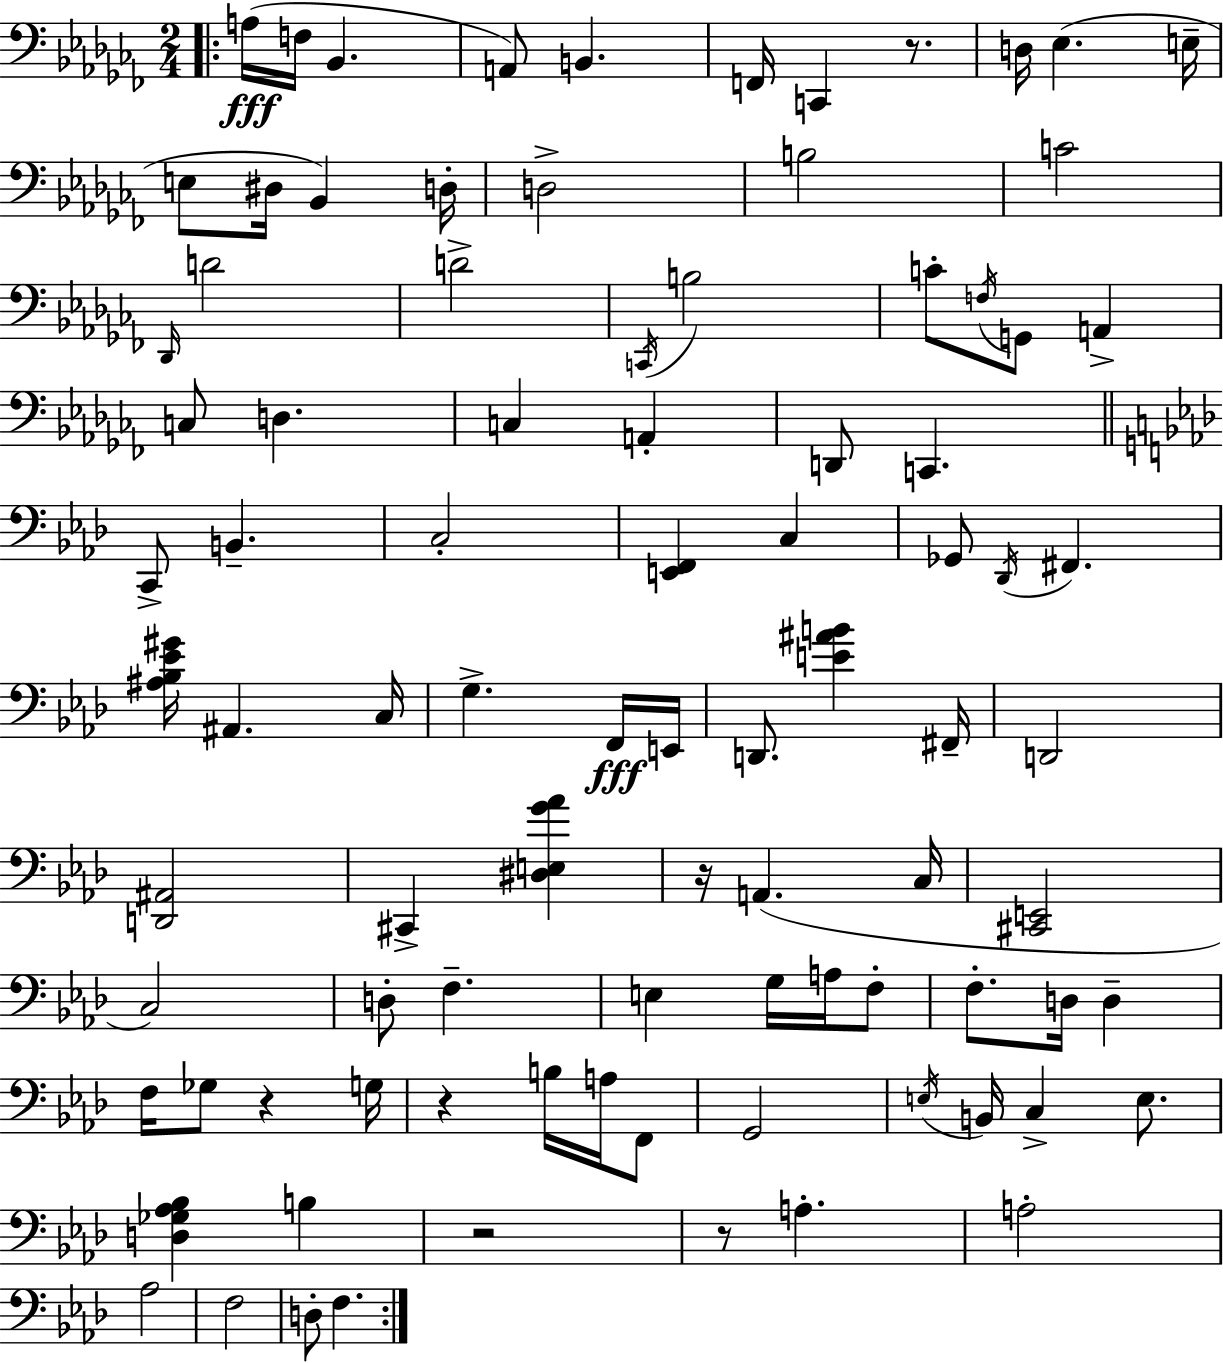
{
  \clef bass
  \numericTimeSignature
  \time 2/4
  \key aes \minor
  \repeat volta 2 { \bar ".|:" a16(\fff f16 bes,4. | a,8) b,4. | f,16 c,4 r8. | d16 ees4.( e16-- | \break e8 dis16 bes,4) d16-. | d2-> | b2 | c'2 | \break \grace { des,16 } d'2 | d'2-> | \acciaccatura { c,16 } b2 | c'8-. \acciaccatura { f16 } g,8 a,4-> | \break c8 d4. | c4 a,4-. | d,8 c,4. | \bar "||" \break \key aes \major c,8-> b,4.-- | c2-. | <e, f,>4 c4 | ges,8 \acciaccatura { des,16 } fis,4. | \break <ais bes ees' gis'>16 ais,4. c16 | g4.-> f,16\fff e,16 | d,8. <e' ais' b'>4 fis,16-- | d,2 | \break <d, ais,>2 | cis,4-> <dis e g' aes'>4 | r16 a,4.( c16 | <cis, e,>2 | \break c2) | d8-. f4.-- | e4 g16 a16 f8-. | f8.-. d16 d4-- | \break f16 ges8 r4 g16 | r4 b16 a16 f,8 | g,2 | \acciaccatura { e16 } b,16 c4-> e8. | \break <d ges aes bes>4 b4 | r2 | r8 a4.-. | a2-. | \break aes2 | f2 | d8-. f4. | }
}